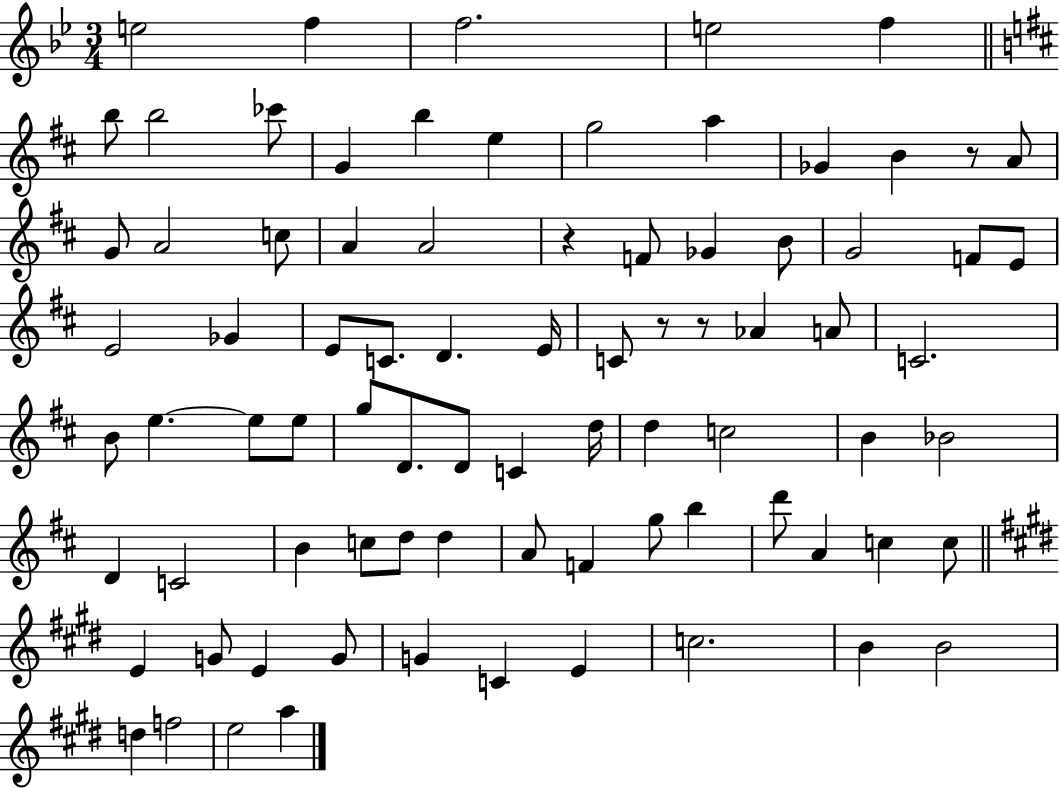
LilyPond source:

{
  \clef treble
  \numericTimeSignature
  \time 3/4
  \key bes \major
  e''2 f''4 | f''2. | e''2 f''4 | \bar "||" \break \key b \minor b''8 b''2 ces'''8 | g'4 b''4 e''4 | g''2 a''4 | ges'4 b'4 r8 a'8 | \break g'8 a'2 c''8 | a'4 a'2 | r4 f'8 ges'4 b'8 | g'2 f'8 e'8 | \break e'2 ges'4 | e'8 c'8. d'4. e'16 | c'8 r8 r8 aes'4 a'8 | c'2. | \break b'8 e''4.~ e''8 e''8 | g''8 d'8. d'8 c'4 d''16 | d''4 c''2 | b'4 bes'2 | \break d'4 c'2 | b'4 c''8 d''8 d''4 | a'8 f'4 g''8 b''4 | d'''8 a'4 c''4 c''8 | \break \bar "||" \break \key e \major e'4 g'8 e'4 g'8 | g'4 c'4 e'4 | c''2. | b'4 b'2 | \break d''4 f''2 | e''2 a''4 | \bar "|."
}